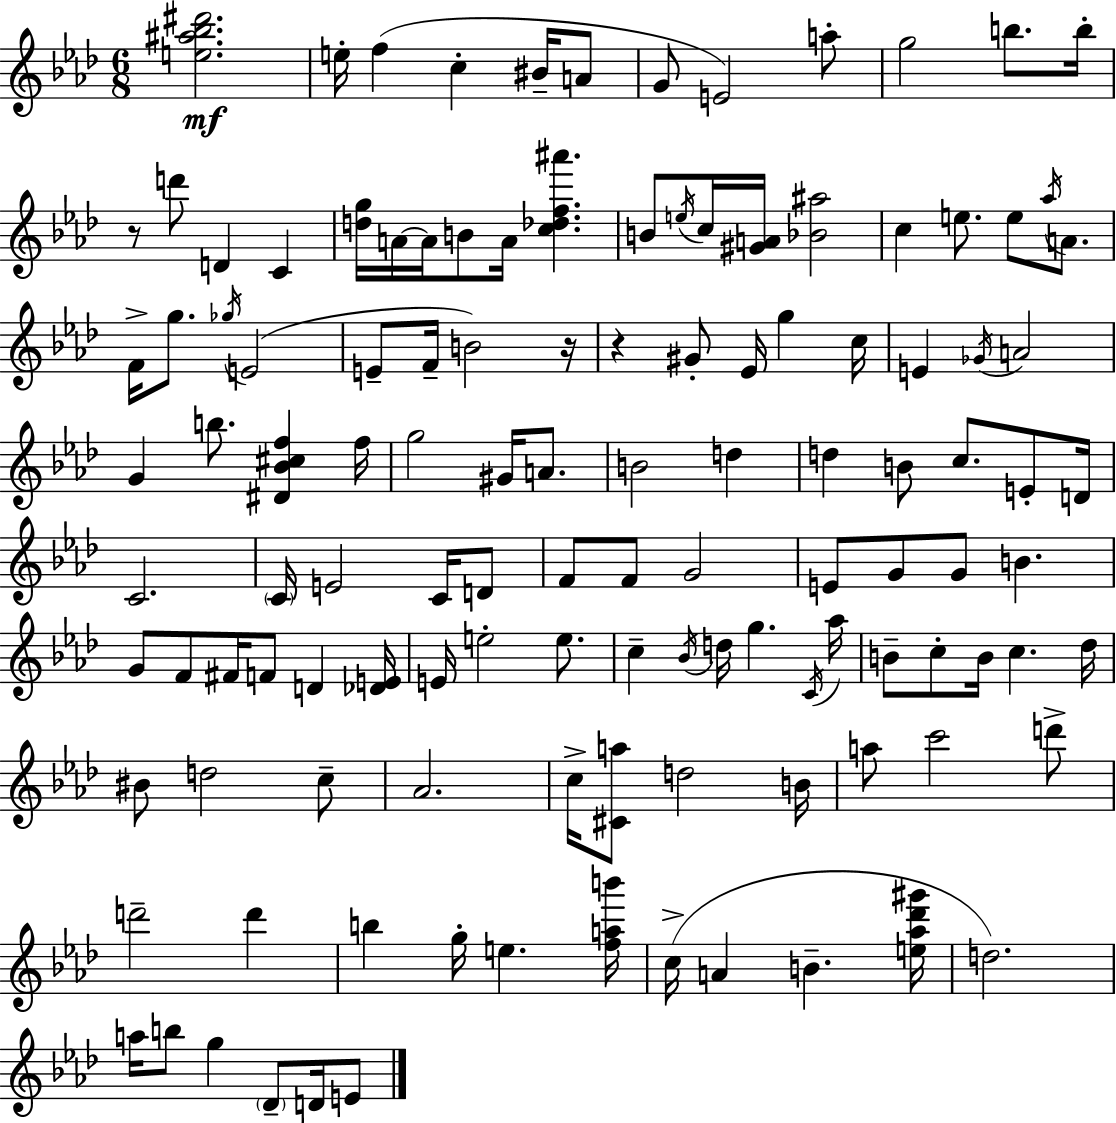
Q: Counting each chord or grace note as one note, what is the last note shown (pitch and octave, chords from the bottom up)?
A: E4